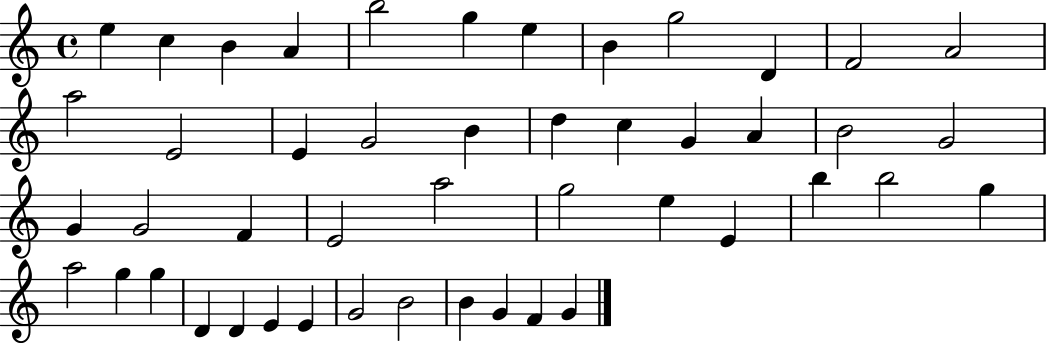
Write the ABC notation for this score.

X:1
T:
M:C
L:1/8
K:C
e2 c2 B2 A2 | b4 g2 e2 | B2 g4 D2 | F4 A4 |
a4 E4 | E2 G4 B2 | d2 c2 G2 A2 | B4 G4 |
G2 G4 F2 | E4 a4 | g4 e2 E2 | b2 b4 g2 |
a4 g2 g2 | D2 D2 E2 E2 | G4 B4 | B2 G2 F2 G2 |]